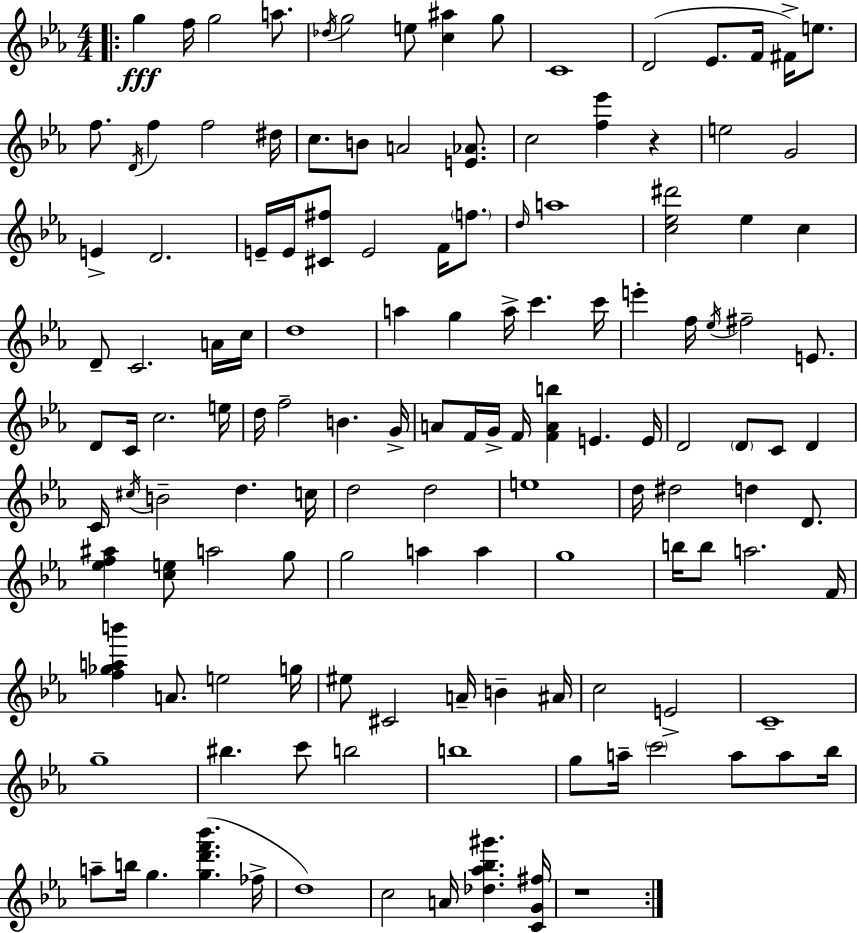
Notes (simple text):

G5/q F5/s G5/h A5/e. {Db5/s} G5/h E5/e [C5,A#5]/q G5/e C4/w D4/h Eb4/e. F4/s F#4/s E5/e. F5/e. {D4/s} F5/q F5/h D#5/s C5/e. B4/e A4/h [E4,Ab4]/e. C5/h [F5,Eb6]/q R/q E5/h G4/h E4/q D4/h. E4/s E4/s [C#4,F#5]/e E4/h F4/s F5/e. {D5/s} A5/w [C5,Eb5,D#6]/h Eb5/q C5/q D4/e C4/h. A4/s C5/s D5/w A5/q G5/q A5/s C6/q. C6/s E6/q F5/s {Eb5/s} F#5/h E4/e. D4/e C4/s C5/h. E5/s D5/s F5/h B4/q. G4/s A4/e F4/s G4/s F4/s [F4,A4,B5]/q E4/q. E4/s D4/h D4/e C4/e D4/q C4/s {C#5/s} B4/h D5/q. C5/s D5/h D5/h E5/w D5/s D#5/h D5/q D4/e. [Eb5,F5,A#5]/q [C5,E5]/e A5/h G5/e G5/h A5/q A5/q G5/w B5/s B5/e A5/h. F4/s [F5,Gb5,A5,B6]/q A4/e. E5/h G5/s E#5/e C#4/h A4/s B4/q A#4/s C5/h E4/h C4/w G5/w B#5/q. C6/e B5/h B5/w G5/e A5/s C6/h A5/e A5/e Bb5/s A5/e B5/s G5/q. [G5,D6,F6,Bb6]/q. Fb5/s D5/w C5/h A4/s [Db5,Ab5,Bb5,G#6]/q. [C4,G4,F#5]/s R/w